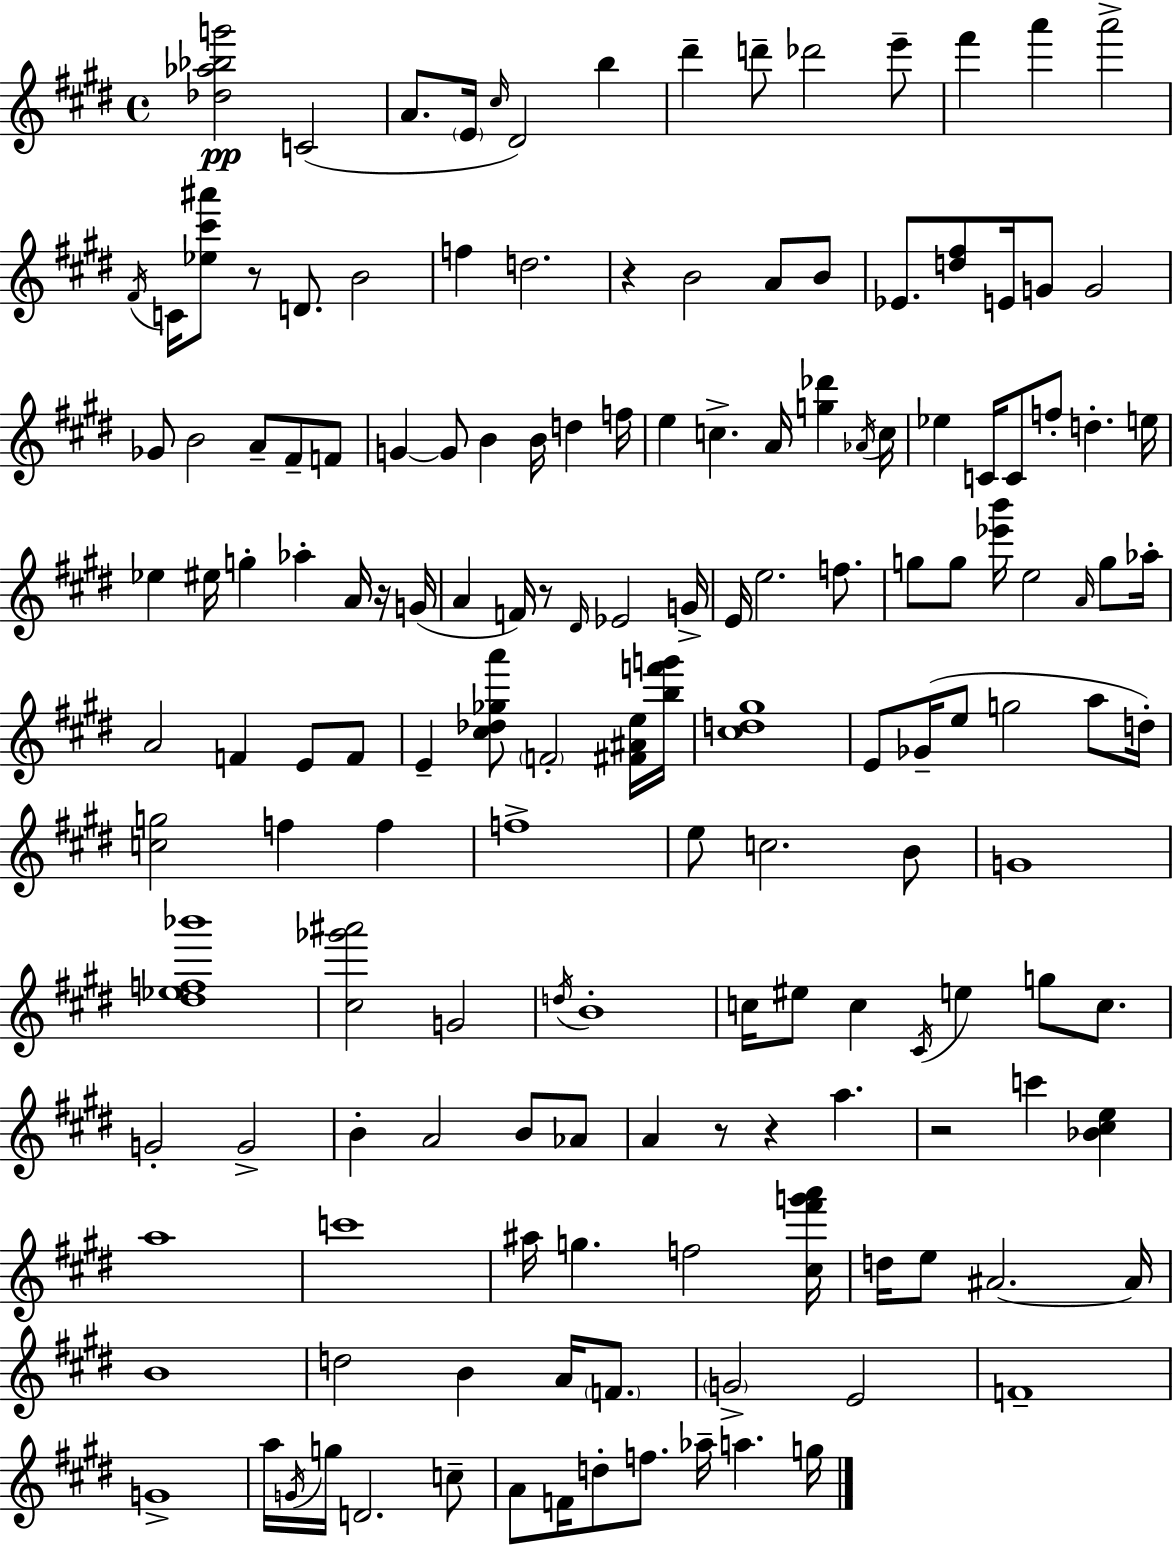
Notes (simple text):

[Db5,Ab5,Bb5,G6]/h C4/h A4/e. E4/s {C#5/s} D#4/h B5/q D#6/q D6/e Db6/h E6/e F#6/q A6/q A6/h {F#4/s} C4/s [Eb5,C#6,A#6]/e R/e D4/e. B4/h F5/q D5/h. R/q B4/h A4/e B4/e Eb4/e. [D5,F#5]/e E4/s G4/e G4/h Gb4/e B4/h A4/e F#4/e F4/e G4/q G4/e B4/q B4/s D5/q F5/s E5/q C5/q. A4/s [G5,Db6]/q {Ab4/s} C5/s Eb5/q C4/s C4/e F5/e D5/q. E5/s Eb5/q E#5/s G5/q Ab5/q A4/s R/s G4/s A4/q F4/s R/e {D#4/s} Eb4/h G4/s E4/s E5/h. F5/e. G5/e G5/e [Eb6,B6]/s E5/h {A4/s} G5/e Ab5/s A4/h F4/q E4/e F4/e E4/q [C#5,Db5,Gb5,A6]/e F4/h [F#4,A#4,E5]/s [B5,F6,G6]/s [C#5,D5,G#5]/w E4/e Gb4/s E5/e G5/h A5/e D5/s [C5,G5]/h F5/q F5/q F5/w E5/e C5/h. B4/e G4/w [D#5,Eb5,F5,Bb6]/w [C#5,Gb6,A#6]/h G4/h {D5/s} B4/w C5/s E#5/e C5/q {C#4/s} E5/q G5/e C5/e. G4/h G4/h B4/q A4/h B4/e Ab4/e A4/q R/e R/q A5/q. R/h C6/q [Bb4,C#5,E5]/q A5/w C6/w A#5/s G5/q. F5/h [C#5,F#6,G6,A6]/s D5/s E5/e A#4/h. A#4/s B4/w D5/h B4/q A4/s F4/e. G4/h E4/h F4/w G4/w A5/s {G4/s} G5/s D4/h. C5/e A4/e F4/s D5/e F5/e. Ab5/s A5/q. G5/s